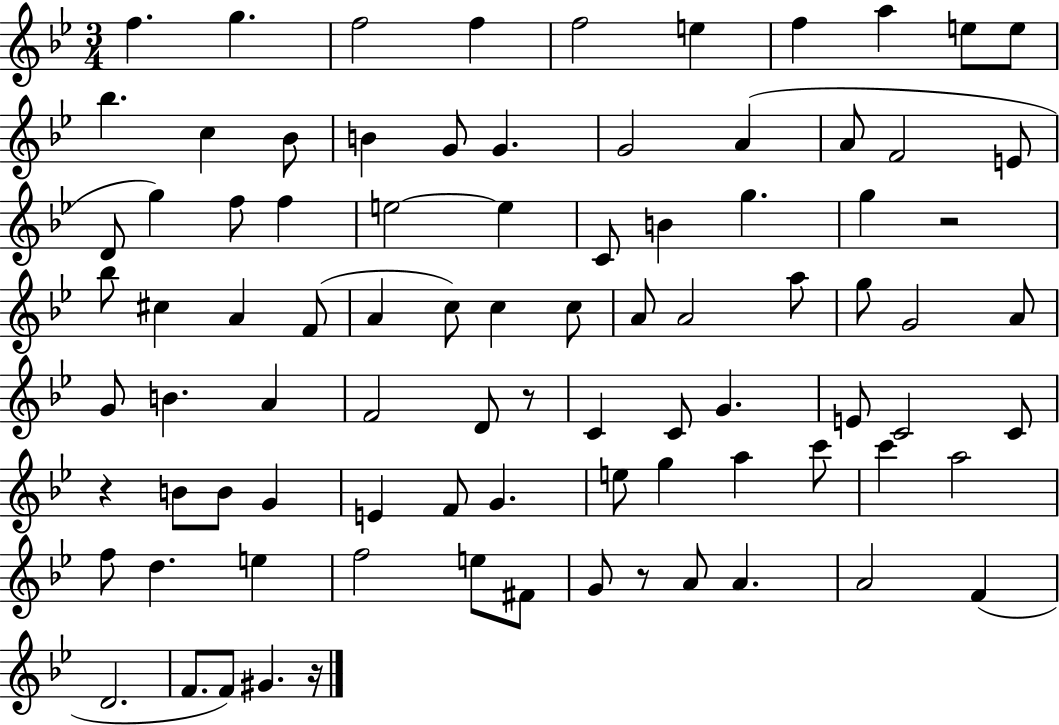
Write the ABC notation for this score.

X:1
T:
M:3/4
L:1/8
K:Bb
f3 g3 | f4 f2 | f4 =e2 | f2 a2 =e =e |
b3 c2 B | =B2 G G3 | G4 (A2 | A F4 =E |
D g2) f f2 | =e4- =e2 | C =B2 g3 | g2 z4 |
b ^c2 A2 (F | A2 c) c2 c | A A4 a | g G4 A |
G =B3 A2 | F4 D z | C2 C G3 | =E C4 C |
z2 =B =B G2 | =E2 F G3 | =e g2 a2 c' | c'2 a4 |
f d3 =e2 | f4 =e ^F | G z A A3 | A4 (F2 |
D6 | F3/2 F) ^G3 z/2 |]